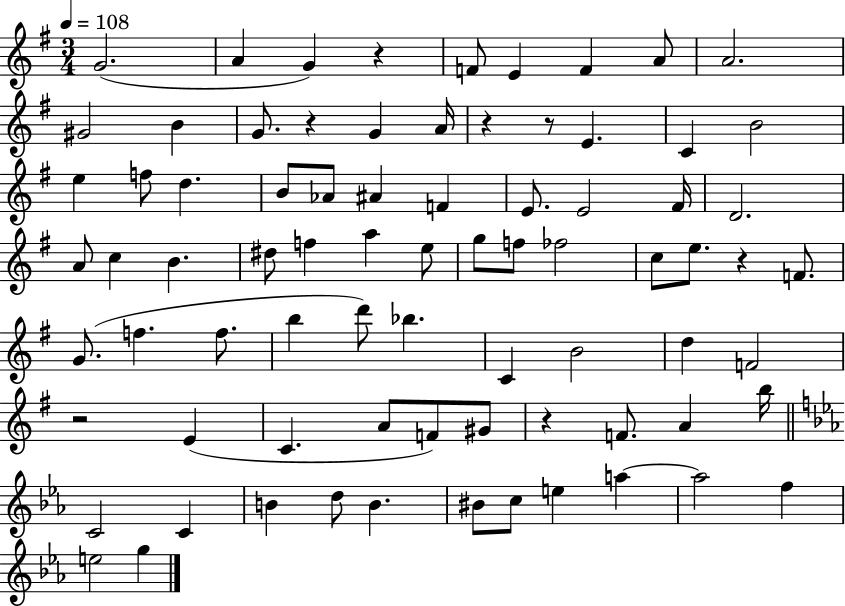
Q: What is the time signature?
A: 3/4